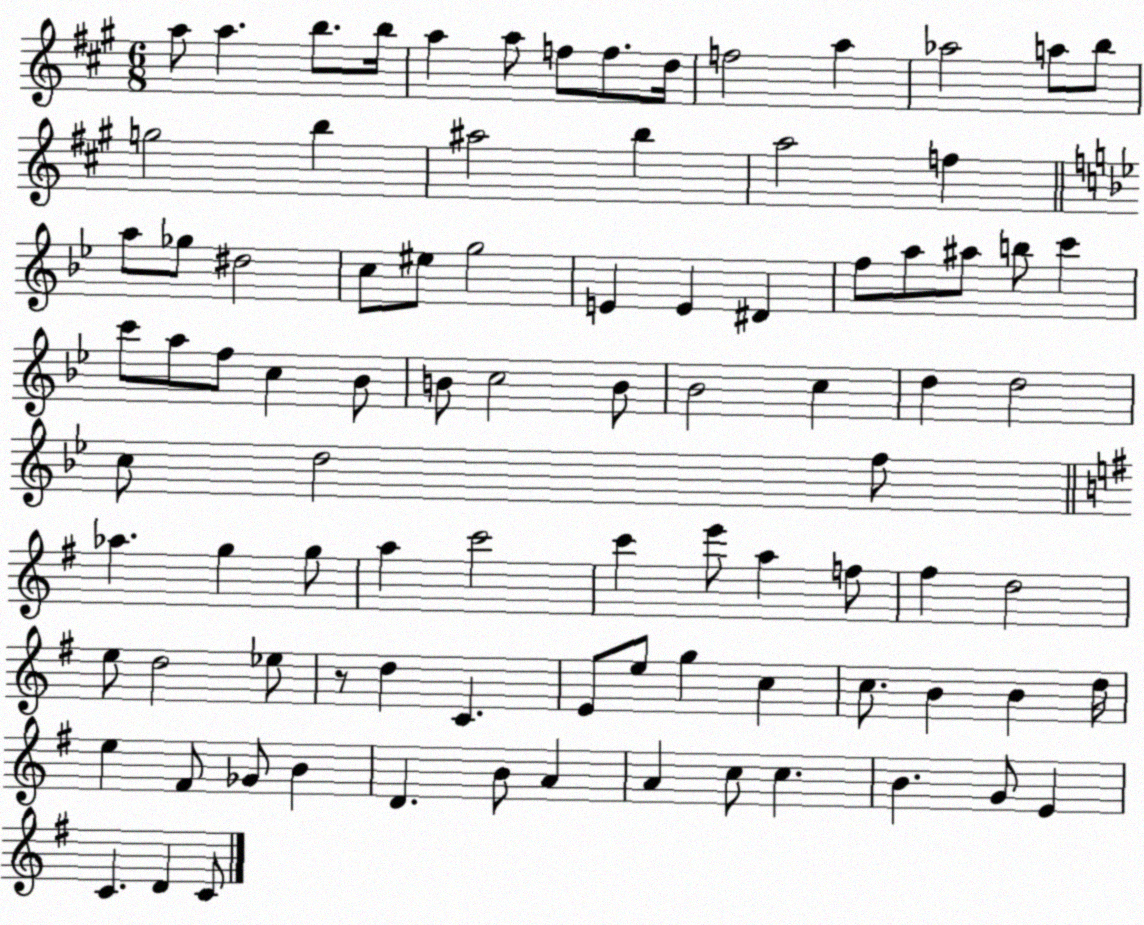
X:1
T:
M:6/8
L:1/8
K:A
a a3 b3/2 b/2 | a2 a =f =f3/2 d/2 | =f4 a2 | _a4 =a b |
=g4 b2 | ^a4 b2 | a4 =f2 ||
K:Bb
a _g ^d4 | c ^e g4 | =E2 =E2 ^D2 | f a ^a =b c'2 |
c' a f c2 B | =B c4 =B | B4 c2 | d2 d4 |
c d4 f ||
K:G
_a3 g2 g | a2 c'4 | c'2 e' a2 =f | f2 d4 |
e d4 _e | z d2 C3 | E e g2 c2 | c3/2 B2 B2 d/2 |
e2 F _G B2 | D3 B A2 | A2 c c3 | B3 G E2 |
C3 D2 C |]